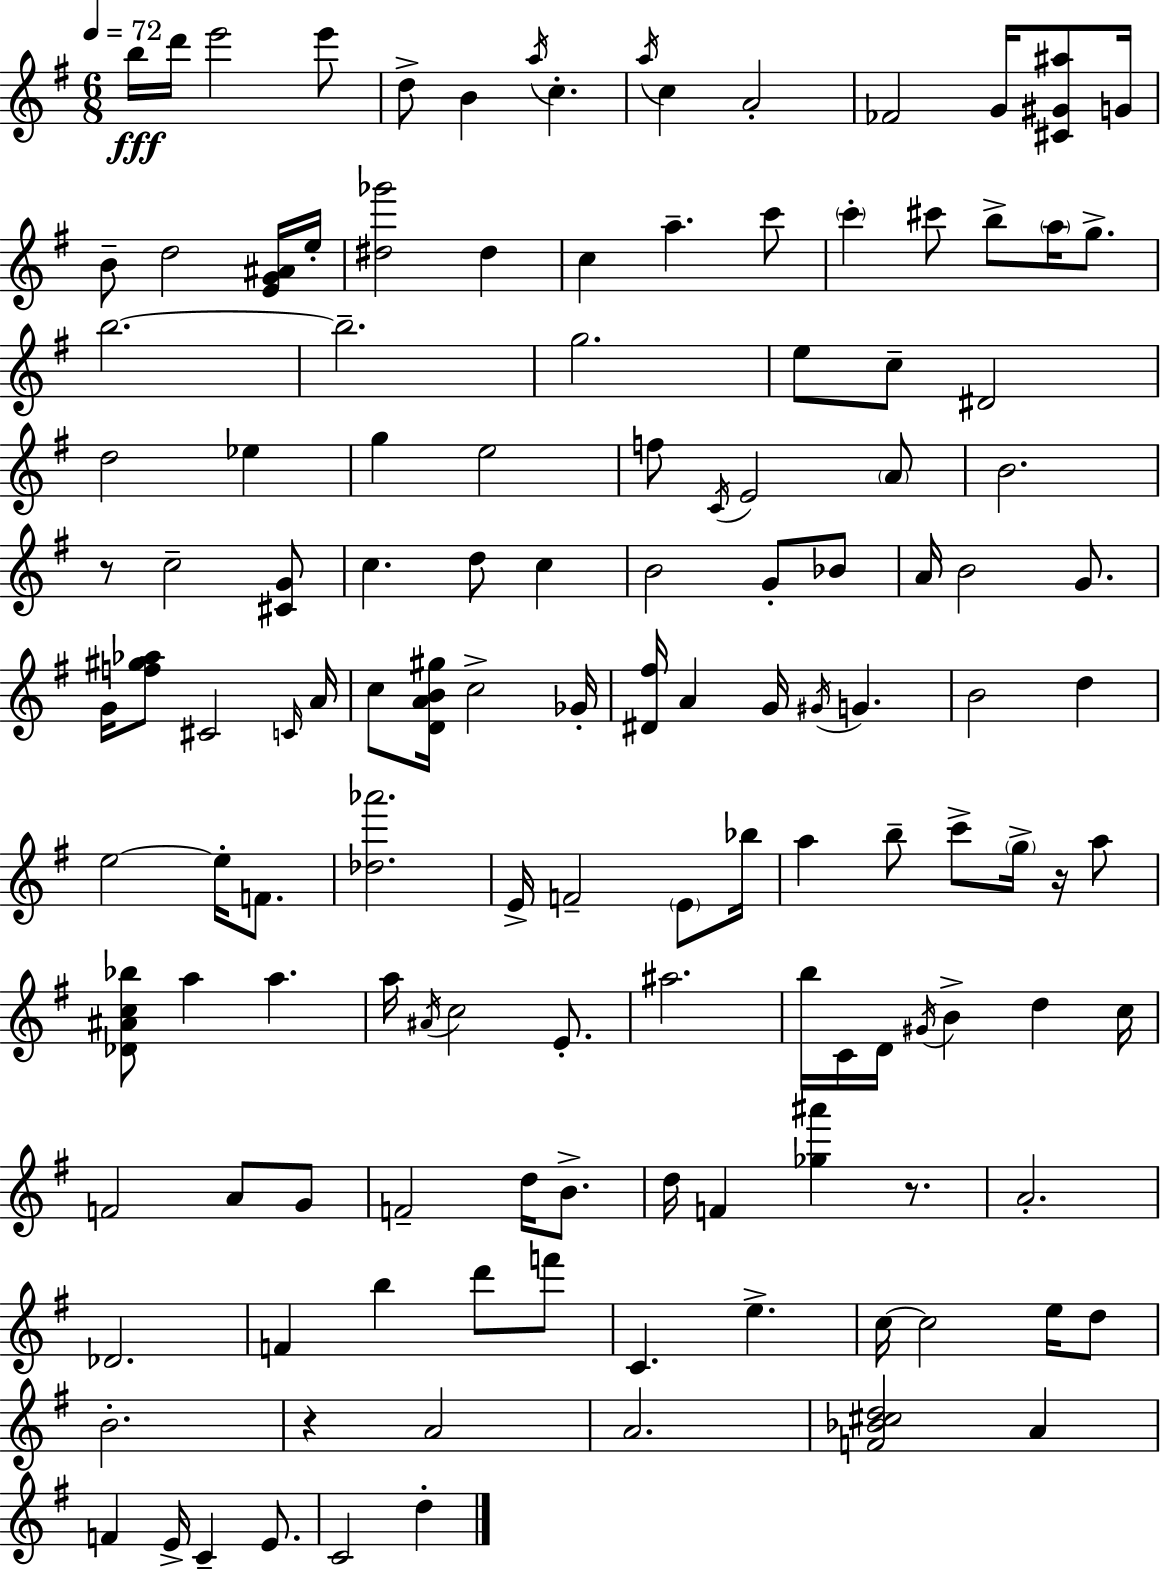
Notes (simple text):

B5/s D6/s E6/h E6/e D5/e B4/q {A5/s} C5/q. {A5/s} C5/q A4/h Fb4/h G4/s [C#4,G#4,A#5]/e G4/s B4/e D5/h [E4,G4,A#4]/s E5/s [D#5,Gb6]/h D#5/q C5/q A5/q. C6/e C6/q C#6/e B5/e A5/s G5/e. B5/h. B5/h. G5/h. E5/e C5/e D#4/h D5/h Eb5/q G5/q E5/h F5/e {C4/s} E4/h A4/e B4/h. R/e C5/h [C#4,G4]/e C5/q. D5/e C5/q B4/h G4/e Bb4/e A4/s B4/h G4/e. G4/s [F5,G#5,Ab5]/e C#4/h {C4/s} A4/s C5/e [D4,A4,B4,G#5]/s C5/h Gb4/s [D#4,F#5]/s A4/q G4/s {G#4/s} G4/q. B4/h D5/q E5/h E5/s F4/e. [Db5,Ab6]/h. E4/s F4/h E4/e Bb5/s A5/q B5/e C6/e G5/s R/s A5/e [Db4,A#4,C5,Bb5]/e A5/q A5/q. A5/s {A#4/s} C5/h E4/e. A#5/h. B5/s C4/s D4/s {G#4/s} B4/q D5/q C5/s F4/h A4/e G4/e F4/h D5/s B4/e. D5/s F4/q [Gb5,A#6]/q R/e. A4/h. Db4/h. F4/q B5/q D6/e F6/e C4/q. E5/q. C5/s C5/h E5/s D5/e B4/h. R/q A4/h A4/h. [F4,Bb4,C#5,D5]/h A4/q F4/q E4/s C4/q E4/e. C4/h D5/q